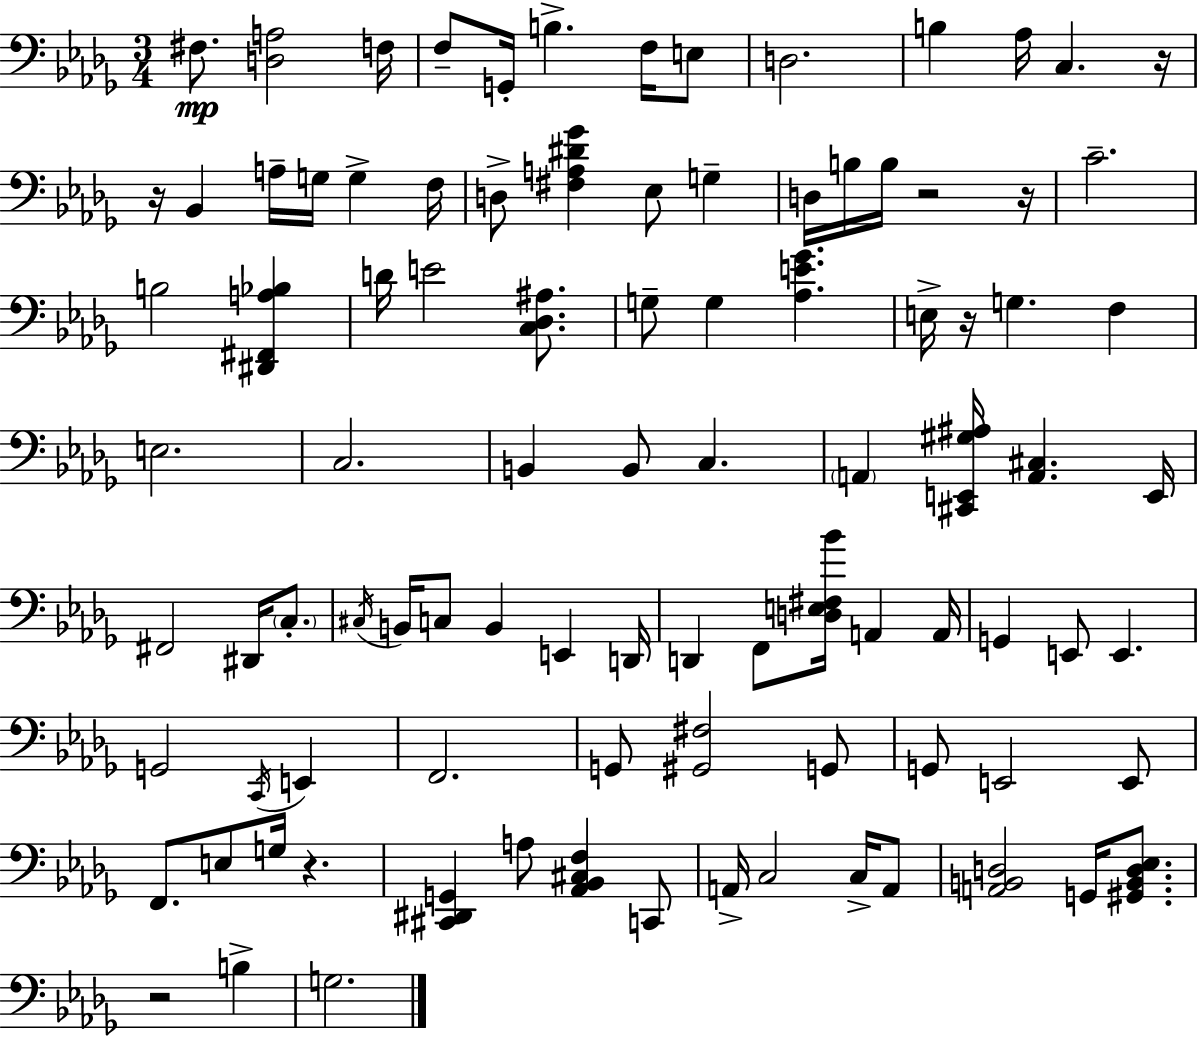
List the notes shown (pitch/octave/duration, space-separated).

F#3/e. [D3,A3]/h F3/s F3/e G2/s B3/q. F3/s E3/e D3/h. B3/q Ab3/s C3/q. R/s R/s Bb2/q A3/s G3/s G3/q F3/s D3/e [F#3,A3,D#4,Gb4]/q Eb3/e G3/q D3/s B3/s B3/s R/h R/s C4/h. B3/h [D#2,F#2,A3,Bb3]/q D4/s E4/h [C3,Db3,A#3]/e. G3/e G3/q [Ab3,E4,Gb4]/q. E3/s R/s G3/q. F3/q E3/h. C3/h. B2/q B2/e C3/q. A2/q [C#2,E2,G#3,A#3]/s [A2,C#3]/q. E2/s F#2/h D#2/s C3/e. {C#3/s} B2/s C3/e B2/q E2/q D2/s D2/q F2/e [D3,E3,F#3,Bb4]/s A2/q A2/s G2/q E2/e E2/q. G2/h {C2/s} E2/q F2/h. G2/e [G#2,F#3]/h G2/e G2/e E2/h E2/e F2/e. E3/e G3/s R/q. [C#2,D#2,G2]/q A3/e [Ab2,Bb2,C#3,F3]/q C2/e A2/s C3/h C3/s A2/e [A2,B2,D3]/h G2/s [G#2,B2,D3,Eb3]/e. R/h B3/q G3/h.